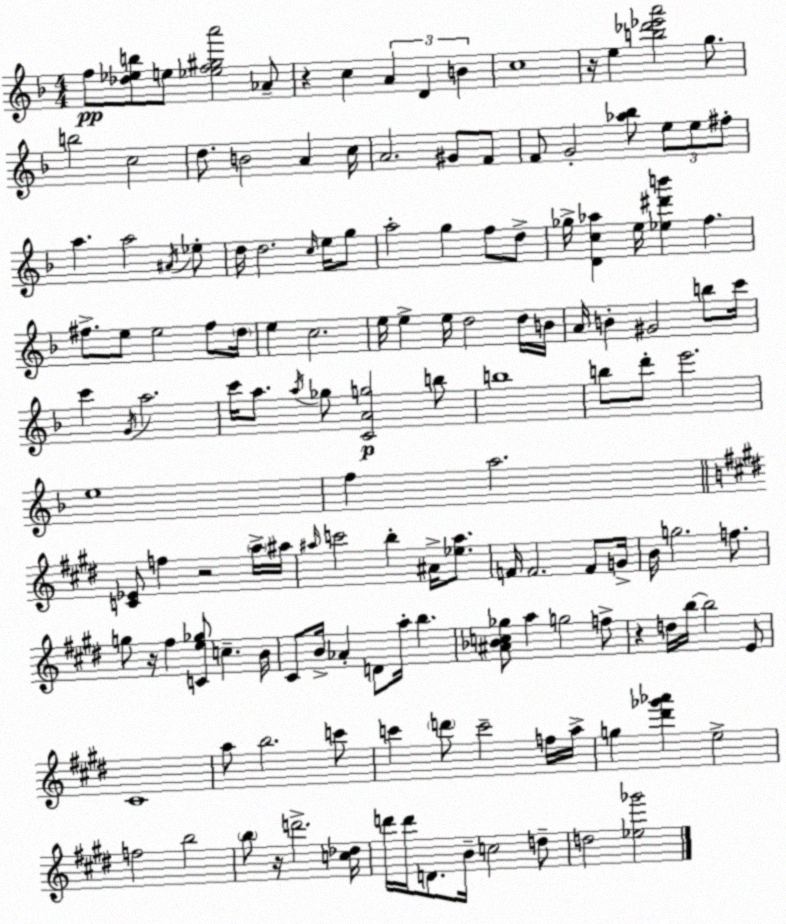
X:1
T:
M:4/4
L:1/8
K:Dm
!pp!f [_d_e=b] =e [_ef^ga']4 !tenuto!_A | z2 c2 (3A2 D2 =B2 | c8 | z/2 e2 [=b_d'_e'a']4 g3/2 |
=b4 c4 | d3/2 =B4 A2 c/2 | A6 ^G F | F .G4 [_ab] (3e e .^f |
a3 a4 {/^A/2} ._e | d/2 d6 {c/2} e/2 g | .a4 g2 f !accent!d | !accent!_g/2 [Dc_a]2 e/2 [_e^d'=b']2 f3 |
!accent!^f3/2 e e4 ^f d/2 | e2 c6 | e/2 !accent!e2 e/2 d4 d/2 =B/2 | A/2 .=B2 ^G4 =b c'/2 |
c'2 {/G/2} a6 | c'/2 a3/2 {/a/2} _g !p![CA=g]4 =b | =b8 | =b .d' e'6 |
e8 | f2 a6 ||
K:E
[=C_E] =f2 z4 !accent!a/2 ^a/2 | {^a/2} =c'4 .b2 !accent!^A/2 [_e^a]3/2 | =F/2 =F6 =F !accent!=G/2 | B/2 =g6 =f3/2 |
=g z/2 f2 [=Ce_g] !tenuto!=c3 B/2 | C !accent!B/2 ._A2 =D .=a/2 b3 | [^A_B=c_g] =a2 =g4 !accent!=f | z2 =d/2 b/2- b4 E |
C8 | a b6 =c' | =c'2 =d' !tenuto!=c'4 =f/2 !accent!a/2 | =g2 [d'_g'_a']2 !accent!e4 |
=f4 b4 | b z/2 !accent!=d'6 [=c_d]/2 | =d'/2 =d'/2 =D3/2 !tenuto!B/2 =c4 !tenuto!=d | =d4 [_e_g']4 |]